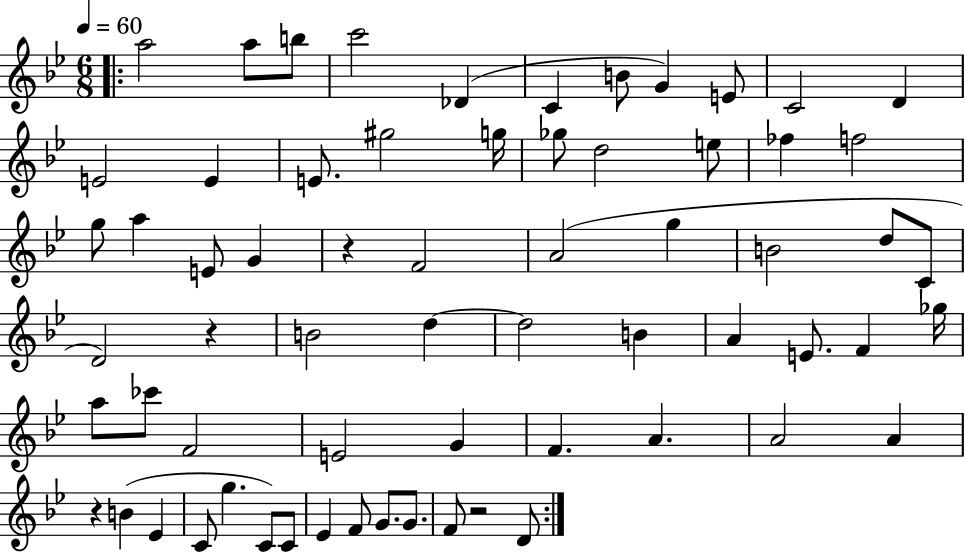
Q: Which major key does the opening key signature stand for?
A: Bb major